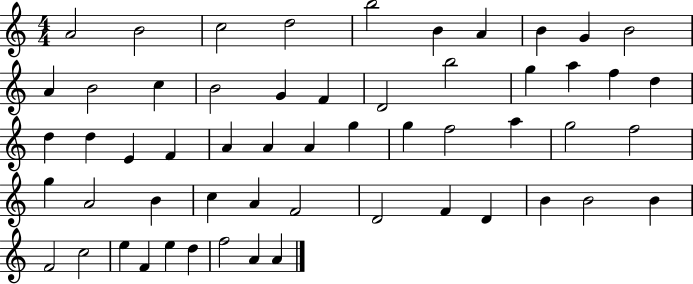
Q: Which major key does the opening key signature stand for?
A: C major